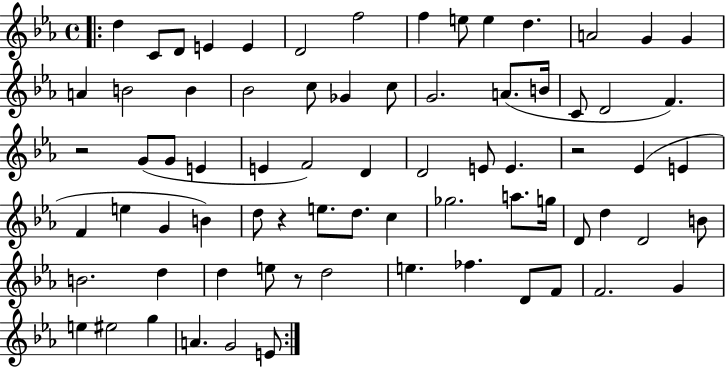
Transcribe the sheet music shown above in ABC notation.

X:1
T:
M:C
L:1/8
K:Eb
|: d2 C D =E2 =E2 | D4 f4 | f2 =e =e2 d3 | =A4 G2 G2 |
=A2 =B4 =B2 | B4 c _G2 c | G6 (=A3/2 =B/2 | C D4 F3) |
z4 (G G =E2 | =E2 F4) D2 | D4 =E =E3 | z4 (E2 =E2 |
F2 =e2 G2 =B2) | d z2 =e3/2 d3/2 c2 | _g6 =a3/2 =g/2 | D d2 D4 =B |
=B6 d2 | d2 =e z d4 | =e3 _f3 D =F | F6 G2 |
=e2 ^e4 g2 | =A3 G4 =E :|